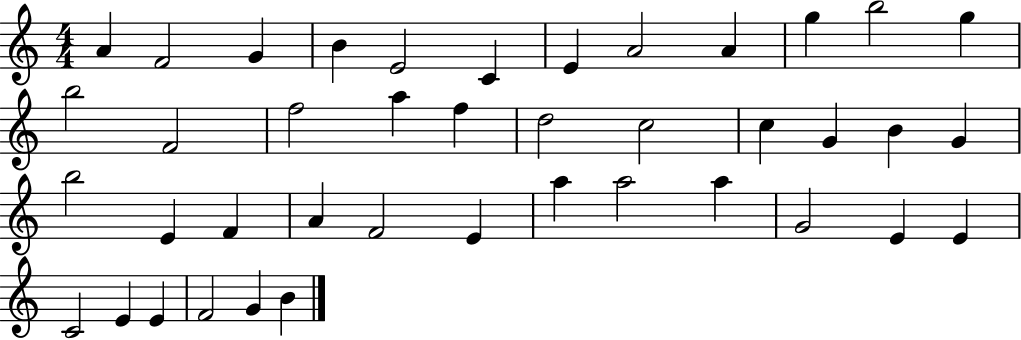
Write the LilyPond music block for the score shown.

{
  \clef treble
  \numericTimeSignature
  \time 4/4
  \key c \major
  a'4 f'2 g'4 | b'4 e'2 c'4 | e'4 a'2 a'4 | g''4 b''2 g''4 | \break b''2 f'2 | f''2 a''4 f''4 | d''2 c''2 | c''4 g'4 b'4 g'4 | \break b''2 e'4 f'4 | a'4 f'2 e'4 | a''4 a''2 a''4 | g'2 e'4 e'4 | \break c'2 e'4 e'4 | f'2 g'4 b'4 | \bar "|."
}